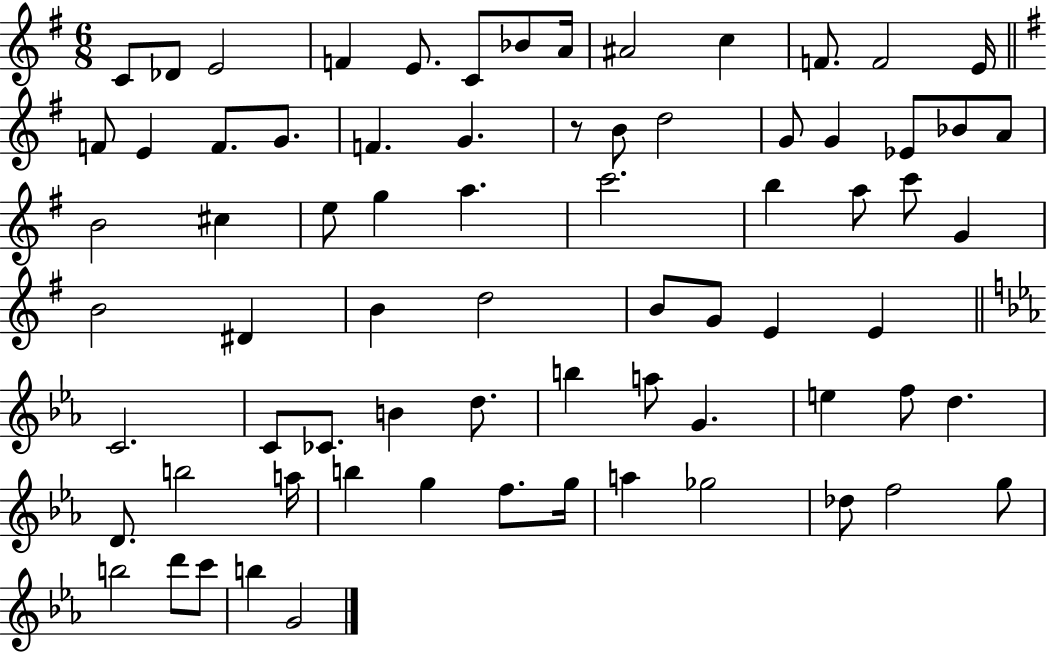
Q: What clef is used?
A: treble